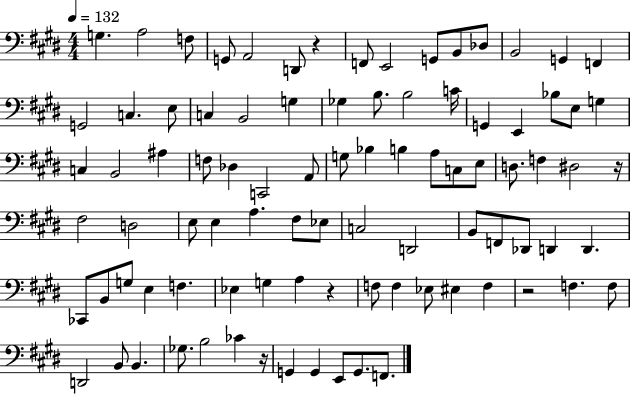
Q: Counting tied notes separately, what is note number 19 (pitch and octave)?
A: B2